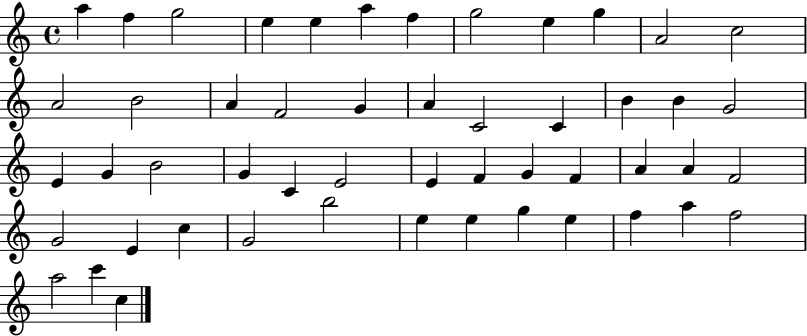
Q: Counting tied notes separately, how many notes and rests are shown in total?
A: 51